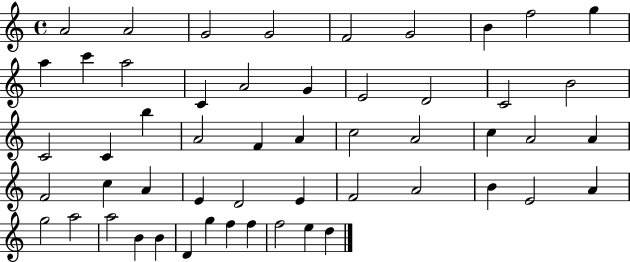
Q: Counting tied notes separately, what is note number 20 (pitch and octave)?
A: C4